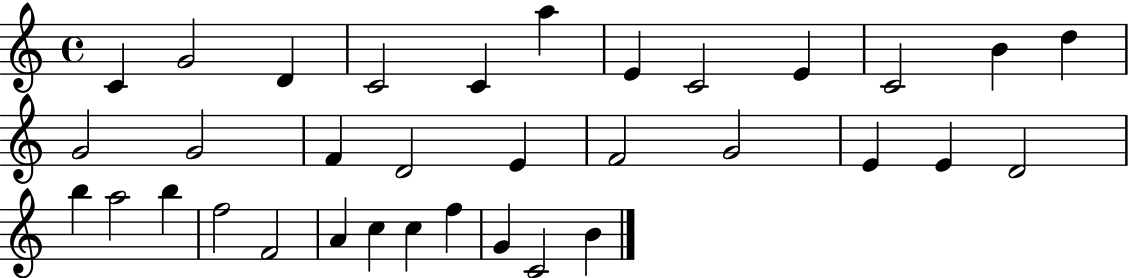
C4/q G4/h D4/q C4/h C4/q A5/q E4/q C4/h E4/q C4/h B4/q D5/q G4/h G4/h F4/q D4/h E4/q F4/h G4/h E4/q E4/q D4/h B5/q A5/h B5/q F5/h F4/h A4/q C5/q C5/q F5/q G4/q C4/h B4/q